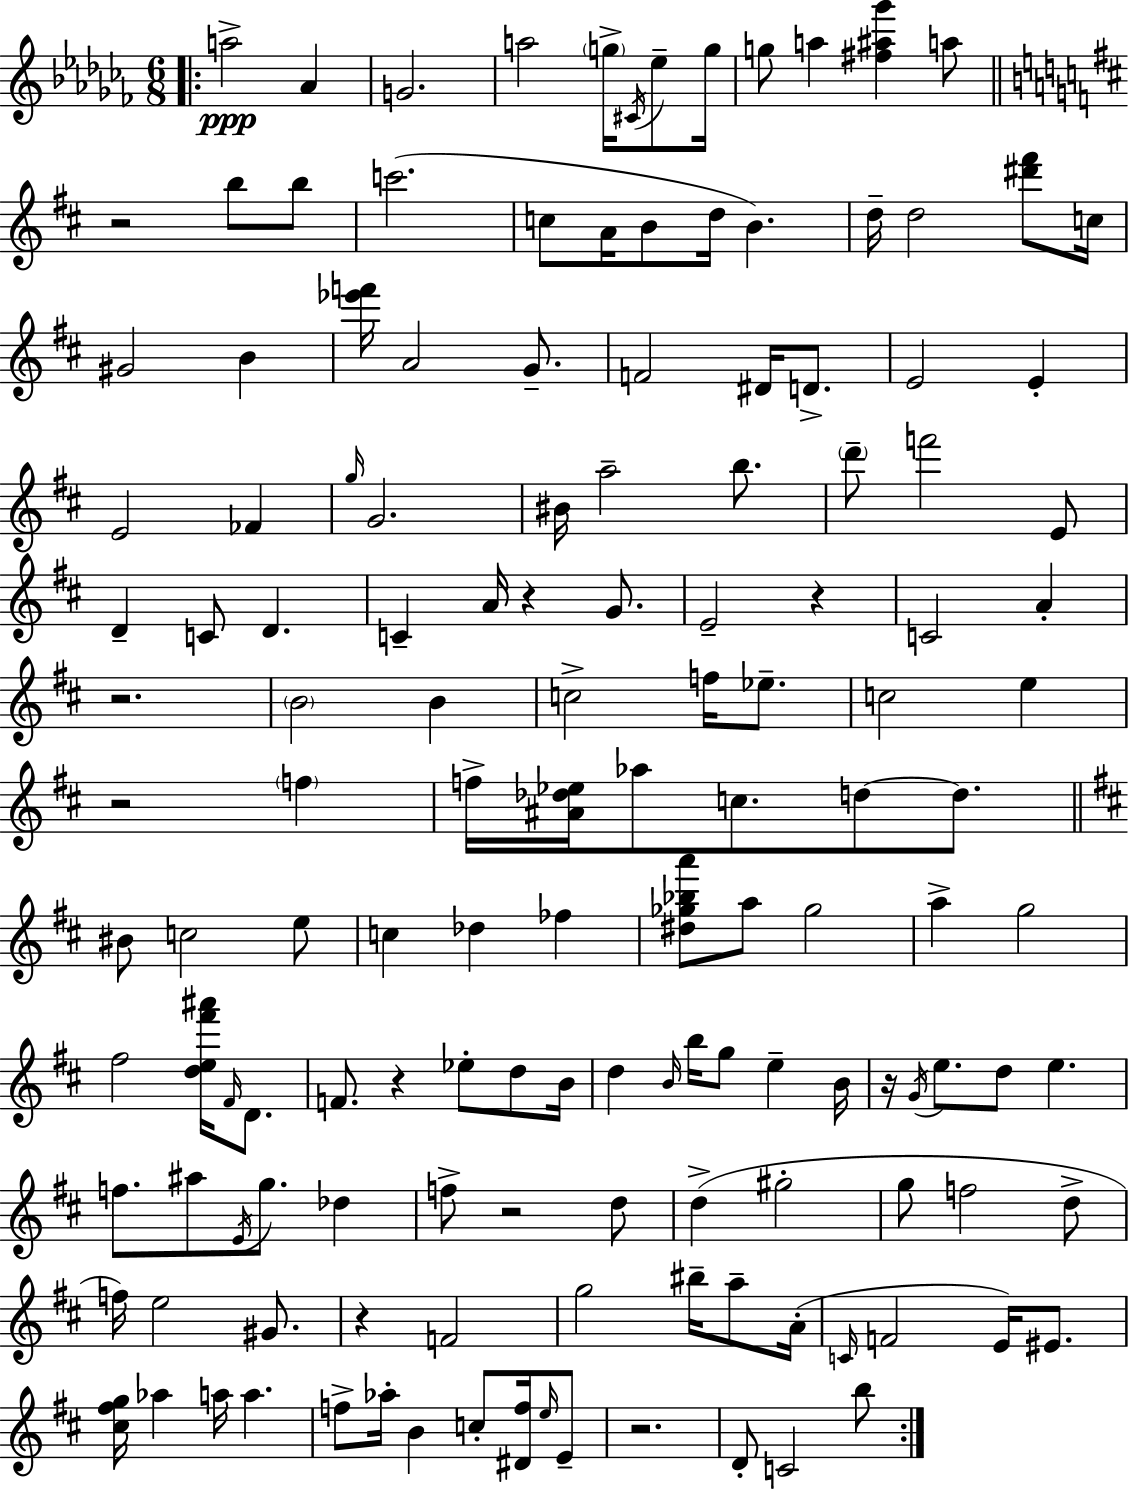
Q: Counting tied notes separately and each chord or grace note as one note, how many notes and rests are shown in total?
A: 144